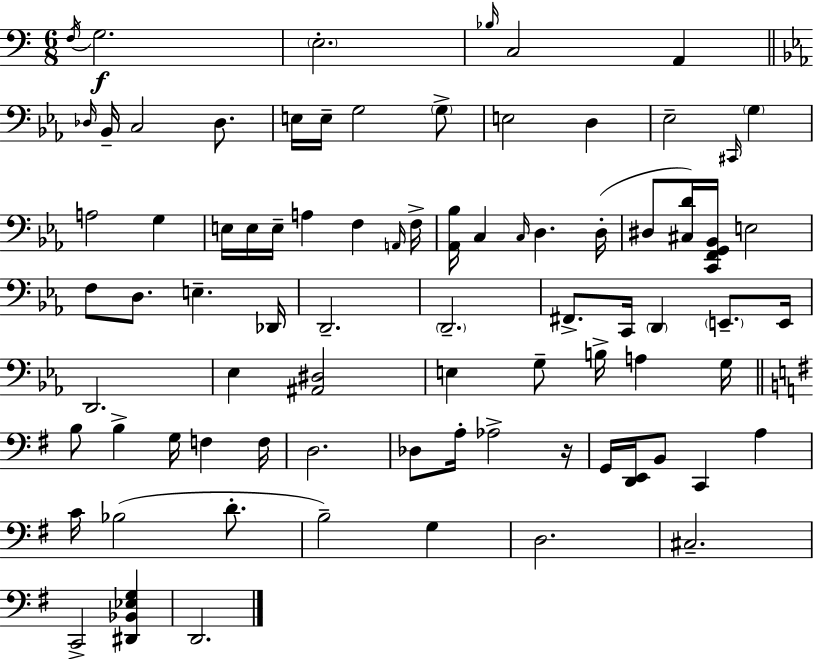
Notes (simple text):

{F3/s} G3/h. E3/h. {Bb3/s} C3/h A2/q {Db3/s} Bb2/s C3/h Db3/e. E3/s E3/s G3/h G3/e E3/h D3/q Eb3/h {C#2/s} G3/q A3/h G3/q E3/s E3/s E3/s A3/q F3/q {A2/s} F3/s [Ab2,Bb3]/s C3/q {C3/s} D3/q. D3/s D#3/e [C#3,D4]/s [C2,F2,G2,Bb2]/s E3/h F3/e D3/e. E3/q. Db2/s D2/h. D2/h. F#2/e. C2/s D2/q E2/e. E2/s D2/h. Eb3/q [A#2,D#3]/h E3/q G3/e B3/s A3/q G3/s B3/e B3/q G3/s F3/q F3/s D3/h. Db3/e A3/s Ab3/h R/s G2/s [D2,E2]/s B2/e C2/q A3/q C4/s Bb3/h D4/e. B3/h G3/q D3/h. C#3/h. C2/h [D#2,Bb2,Eb3,G3]/q D2/h.